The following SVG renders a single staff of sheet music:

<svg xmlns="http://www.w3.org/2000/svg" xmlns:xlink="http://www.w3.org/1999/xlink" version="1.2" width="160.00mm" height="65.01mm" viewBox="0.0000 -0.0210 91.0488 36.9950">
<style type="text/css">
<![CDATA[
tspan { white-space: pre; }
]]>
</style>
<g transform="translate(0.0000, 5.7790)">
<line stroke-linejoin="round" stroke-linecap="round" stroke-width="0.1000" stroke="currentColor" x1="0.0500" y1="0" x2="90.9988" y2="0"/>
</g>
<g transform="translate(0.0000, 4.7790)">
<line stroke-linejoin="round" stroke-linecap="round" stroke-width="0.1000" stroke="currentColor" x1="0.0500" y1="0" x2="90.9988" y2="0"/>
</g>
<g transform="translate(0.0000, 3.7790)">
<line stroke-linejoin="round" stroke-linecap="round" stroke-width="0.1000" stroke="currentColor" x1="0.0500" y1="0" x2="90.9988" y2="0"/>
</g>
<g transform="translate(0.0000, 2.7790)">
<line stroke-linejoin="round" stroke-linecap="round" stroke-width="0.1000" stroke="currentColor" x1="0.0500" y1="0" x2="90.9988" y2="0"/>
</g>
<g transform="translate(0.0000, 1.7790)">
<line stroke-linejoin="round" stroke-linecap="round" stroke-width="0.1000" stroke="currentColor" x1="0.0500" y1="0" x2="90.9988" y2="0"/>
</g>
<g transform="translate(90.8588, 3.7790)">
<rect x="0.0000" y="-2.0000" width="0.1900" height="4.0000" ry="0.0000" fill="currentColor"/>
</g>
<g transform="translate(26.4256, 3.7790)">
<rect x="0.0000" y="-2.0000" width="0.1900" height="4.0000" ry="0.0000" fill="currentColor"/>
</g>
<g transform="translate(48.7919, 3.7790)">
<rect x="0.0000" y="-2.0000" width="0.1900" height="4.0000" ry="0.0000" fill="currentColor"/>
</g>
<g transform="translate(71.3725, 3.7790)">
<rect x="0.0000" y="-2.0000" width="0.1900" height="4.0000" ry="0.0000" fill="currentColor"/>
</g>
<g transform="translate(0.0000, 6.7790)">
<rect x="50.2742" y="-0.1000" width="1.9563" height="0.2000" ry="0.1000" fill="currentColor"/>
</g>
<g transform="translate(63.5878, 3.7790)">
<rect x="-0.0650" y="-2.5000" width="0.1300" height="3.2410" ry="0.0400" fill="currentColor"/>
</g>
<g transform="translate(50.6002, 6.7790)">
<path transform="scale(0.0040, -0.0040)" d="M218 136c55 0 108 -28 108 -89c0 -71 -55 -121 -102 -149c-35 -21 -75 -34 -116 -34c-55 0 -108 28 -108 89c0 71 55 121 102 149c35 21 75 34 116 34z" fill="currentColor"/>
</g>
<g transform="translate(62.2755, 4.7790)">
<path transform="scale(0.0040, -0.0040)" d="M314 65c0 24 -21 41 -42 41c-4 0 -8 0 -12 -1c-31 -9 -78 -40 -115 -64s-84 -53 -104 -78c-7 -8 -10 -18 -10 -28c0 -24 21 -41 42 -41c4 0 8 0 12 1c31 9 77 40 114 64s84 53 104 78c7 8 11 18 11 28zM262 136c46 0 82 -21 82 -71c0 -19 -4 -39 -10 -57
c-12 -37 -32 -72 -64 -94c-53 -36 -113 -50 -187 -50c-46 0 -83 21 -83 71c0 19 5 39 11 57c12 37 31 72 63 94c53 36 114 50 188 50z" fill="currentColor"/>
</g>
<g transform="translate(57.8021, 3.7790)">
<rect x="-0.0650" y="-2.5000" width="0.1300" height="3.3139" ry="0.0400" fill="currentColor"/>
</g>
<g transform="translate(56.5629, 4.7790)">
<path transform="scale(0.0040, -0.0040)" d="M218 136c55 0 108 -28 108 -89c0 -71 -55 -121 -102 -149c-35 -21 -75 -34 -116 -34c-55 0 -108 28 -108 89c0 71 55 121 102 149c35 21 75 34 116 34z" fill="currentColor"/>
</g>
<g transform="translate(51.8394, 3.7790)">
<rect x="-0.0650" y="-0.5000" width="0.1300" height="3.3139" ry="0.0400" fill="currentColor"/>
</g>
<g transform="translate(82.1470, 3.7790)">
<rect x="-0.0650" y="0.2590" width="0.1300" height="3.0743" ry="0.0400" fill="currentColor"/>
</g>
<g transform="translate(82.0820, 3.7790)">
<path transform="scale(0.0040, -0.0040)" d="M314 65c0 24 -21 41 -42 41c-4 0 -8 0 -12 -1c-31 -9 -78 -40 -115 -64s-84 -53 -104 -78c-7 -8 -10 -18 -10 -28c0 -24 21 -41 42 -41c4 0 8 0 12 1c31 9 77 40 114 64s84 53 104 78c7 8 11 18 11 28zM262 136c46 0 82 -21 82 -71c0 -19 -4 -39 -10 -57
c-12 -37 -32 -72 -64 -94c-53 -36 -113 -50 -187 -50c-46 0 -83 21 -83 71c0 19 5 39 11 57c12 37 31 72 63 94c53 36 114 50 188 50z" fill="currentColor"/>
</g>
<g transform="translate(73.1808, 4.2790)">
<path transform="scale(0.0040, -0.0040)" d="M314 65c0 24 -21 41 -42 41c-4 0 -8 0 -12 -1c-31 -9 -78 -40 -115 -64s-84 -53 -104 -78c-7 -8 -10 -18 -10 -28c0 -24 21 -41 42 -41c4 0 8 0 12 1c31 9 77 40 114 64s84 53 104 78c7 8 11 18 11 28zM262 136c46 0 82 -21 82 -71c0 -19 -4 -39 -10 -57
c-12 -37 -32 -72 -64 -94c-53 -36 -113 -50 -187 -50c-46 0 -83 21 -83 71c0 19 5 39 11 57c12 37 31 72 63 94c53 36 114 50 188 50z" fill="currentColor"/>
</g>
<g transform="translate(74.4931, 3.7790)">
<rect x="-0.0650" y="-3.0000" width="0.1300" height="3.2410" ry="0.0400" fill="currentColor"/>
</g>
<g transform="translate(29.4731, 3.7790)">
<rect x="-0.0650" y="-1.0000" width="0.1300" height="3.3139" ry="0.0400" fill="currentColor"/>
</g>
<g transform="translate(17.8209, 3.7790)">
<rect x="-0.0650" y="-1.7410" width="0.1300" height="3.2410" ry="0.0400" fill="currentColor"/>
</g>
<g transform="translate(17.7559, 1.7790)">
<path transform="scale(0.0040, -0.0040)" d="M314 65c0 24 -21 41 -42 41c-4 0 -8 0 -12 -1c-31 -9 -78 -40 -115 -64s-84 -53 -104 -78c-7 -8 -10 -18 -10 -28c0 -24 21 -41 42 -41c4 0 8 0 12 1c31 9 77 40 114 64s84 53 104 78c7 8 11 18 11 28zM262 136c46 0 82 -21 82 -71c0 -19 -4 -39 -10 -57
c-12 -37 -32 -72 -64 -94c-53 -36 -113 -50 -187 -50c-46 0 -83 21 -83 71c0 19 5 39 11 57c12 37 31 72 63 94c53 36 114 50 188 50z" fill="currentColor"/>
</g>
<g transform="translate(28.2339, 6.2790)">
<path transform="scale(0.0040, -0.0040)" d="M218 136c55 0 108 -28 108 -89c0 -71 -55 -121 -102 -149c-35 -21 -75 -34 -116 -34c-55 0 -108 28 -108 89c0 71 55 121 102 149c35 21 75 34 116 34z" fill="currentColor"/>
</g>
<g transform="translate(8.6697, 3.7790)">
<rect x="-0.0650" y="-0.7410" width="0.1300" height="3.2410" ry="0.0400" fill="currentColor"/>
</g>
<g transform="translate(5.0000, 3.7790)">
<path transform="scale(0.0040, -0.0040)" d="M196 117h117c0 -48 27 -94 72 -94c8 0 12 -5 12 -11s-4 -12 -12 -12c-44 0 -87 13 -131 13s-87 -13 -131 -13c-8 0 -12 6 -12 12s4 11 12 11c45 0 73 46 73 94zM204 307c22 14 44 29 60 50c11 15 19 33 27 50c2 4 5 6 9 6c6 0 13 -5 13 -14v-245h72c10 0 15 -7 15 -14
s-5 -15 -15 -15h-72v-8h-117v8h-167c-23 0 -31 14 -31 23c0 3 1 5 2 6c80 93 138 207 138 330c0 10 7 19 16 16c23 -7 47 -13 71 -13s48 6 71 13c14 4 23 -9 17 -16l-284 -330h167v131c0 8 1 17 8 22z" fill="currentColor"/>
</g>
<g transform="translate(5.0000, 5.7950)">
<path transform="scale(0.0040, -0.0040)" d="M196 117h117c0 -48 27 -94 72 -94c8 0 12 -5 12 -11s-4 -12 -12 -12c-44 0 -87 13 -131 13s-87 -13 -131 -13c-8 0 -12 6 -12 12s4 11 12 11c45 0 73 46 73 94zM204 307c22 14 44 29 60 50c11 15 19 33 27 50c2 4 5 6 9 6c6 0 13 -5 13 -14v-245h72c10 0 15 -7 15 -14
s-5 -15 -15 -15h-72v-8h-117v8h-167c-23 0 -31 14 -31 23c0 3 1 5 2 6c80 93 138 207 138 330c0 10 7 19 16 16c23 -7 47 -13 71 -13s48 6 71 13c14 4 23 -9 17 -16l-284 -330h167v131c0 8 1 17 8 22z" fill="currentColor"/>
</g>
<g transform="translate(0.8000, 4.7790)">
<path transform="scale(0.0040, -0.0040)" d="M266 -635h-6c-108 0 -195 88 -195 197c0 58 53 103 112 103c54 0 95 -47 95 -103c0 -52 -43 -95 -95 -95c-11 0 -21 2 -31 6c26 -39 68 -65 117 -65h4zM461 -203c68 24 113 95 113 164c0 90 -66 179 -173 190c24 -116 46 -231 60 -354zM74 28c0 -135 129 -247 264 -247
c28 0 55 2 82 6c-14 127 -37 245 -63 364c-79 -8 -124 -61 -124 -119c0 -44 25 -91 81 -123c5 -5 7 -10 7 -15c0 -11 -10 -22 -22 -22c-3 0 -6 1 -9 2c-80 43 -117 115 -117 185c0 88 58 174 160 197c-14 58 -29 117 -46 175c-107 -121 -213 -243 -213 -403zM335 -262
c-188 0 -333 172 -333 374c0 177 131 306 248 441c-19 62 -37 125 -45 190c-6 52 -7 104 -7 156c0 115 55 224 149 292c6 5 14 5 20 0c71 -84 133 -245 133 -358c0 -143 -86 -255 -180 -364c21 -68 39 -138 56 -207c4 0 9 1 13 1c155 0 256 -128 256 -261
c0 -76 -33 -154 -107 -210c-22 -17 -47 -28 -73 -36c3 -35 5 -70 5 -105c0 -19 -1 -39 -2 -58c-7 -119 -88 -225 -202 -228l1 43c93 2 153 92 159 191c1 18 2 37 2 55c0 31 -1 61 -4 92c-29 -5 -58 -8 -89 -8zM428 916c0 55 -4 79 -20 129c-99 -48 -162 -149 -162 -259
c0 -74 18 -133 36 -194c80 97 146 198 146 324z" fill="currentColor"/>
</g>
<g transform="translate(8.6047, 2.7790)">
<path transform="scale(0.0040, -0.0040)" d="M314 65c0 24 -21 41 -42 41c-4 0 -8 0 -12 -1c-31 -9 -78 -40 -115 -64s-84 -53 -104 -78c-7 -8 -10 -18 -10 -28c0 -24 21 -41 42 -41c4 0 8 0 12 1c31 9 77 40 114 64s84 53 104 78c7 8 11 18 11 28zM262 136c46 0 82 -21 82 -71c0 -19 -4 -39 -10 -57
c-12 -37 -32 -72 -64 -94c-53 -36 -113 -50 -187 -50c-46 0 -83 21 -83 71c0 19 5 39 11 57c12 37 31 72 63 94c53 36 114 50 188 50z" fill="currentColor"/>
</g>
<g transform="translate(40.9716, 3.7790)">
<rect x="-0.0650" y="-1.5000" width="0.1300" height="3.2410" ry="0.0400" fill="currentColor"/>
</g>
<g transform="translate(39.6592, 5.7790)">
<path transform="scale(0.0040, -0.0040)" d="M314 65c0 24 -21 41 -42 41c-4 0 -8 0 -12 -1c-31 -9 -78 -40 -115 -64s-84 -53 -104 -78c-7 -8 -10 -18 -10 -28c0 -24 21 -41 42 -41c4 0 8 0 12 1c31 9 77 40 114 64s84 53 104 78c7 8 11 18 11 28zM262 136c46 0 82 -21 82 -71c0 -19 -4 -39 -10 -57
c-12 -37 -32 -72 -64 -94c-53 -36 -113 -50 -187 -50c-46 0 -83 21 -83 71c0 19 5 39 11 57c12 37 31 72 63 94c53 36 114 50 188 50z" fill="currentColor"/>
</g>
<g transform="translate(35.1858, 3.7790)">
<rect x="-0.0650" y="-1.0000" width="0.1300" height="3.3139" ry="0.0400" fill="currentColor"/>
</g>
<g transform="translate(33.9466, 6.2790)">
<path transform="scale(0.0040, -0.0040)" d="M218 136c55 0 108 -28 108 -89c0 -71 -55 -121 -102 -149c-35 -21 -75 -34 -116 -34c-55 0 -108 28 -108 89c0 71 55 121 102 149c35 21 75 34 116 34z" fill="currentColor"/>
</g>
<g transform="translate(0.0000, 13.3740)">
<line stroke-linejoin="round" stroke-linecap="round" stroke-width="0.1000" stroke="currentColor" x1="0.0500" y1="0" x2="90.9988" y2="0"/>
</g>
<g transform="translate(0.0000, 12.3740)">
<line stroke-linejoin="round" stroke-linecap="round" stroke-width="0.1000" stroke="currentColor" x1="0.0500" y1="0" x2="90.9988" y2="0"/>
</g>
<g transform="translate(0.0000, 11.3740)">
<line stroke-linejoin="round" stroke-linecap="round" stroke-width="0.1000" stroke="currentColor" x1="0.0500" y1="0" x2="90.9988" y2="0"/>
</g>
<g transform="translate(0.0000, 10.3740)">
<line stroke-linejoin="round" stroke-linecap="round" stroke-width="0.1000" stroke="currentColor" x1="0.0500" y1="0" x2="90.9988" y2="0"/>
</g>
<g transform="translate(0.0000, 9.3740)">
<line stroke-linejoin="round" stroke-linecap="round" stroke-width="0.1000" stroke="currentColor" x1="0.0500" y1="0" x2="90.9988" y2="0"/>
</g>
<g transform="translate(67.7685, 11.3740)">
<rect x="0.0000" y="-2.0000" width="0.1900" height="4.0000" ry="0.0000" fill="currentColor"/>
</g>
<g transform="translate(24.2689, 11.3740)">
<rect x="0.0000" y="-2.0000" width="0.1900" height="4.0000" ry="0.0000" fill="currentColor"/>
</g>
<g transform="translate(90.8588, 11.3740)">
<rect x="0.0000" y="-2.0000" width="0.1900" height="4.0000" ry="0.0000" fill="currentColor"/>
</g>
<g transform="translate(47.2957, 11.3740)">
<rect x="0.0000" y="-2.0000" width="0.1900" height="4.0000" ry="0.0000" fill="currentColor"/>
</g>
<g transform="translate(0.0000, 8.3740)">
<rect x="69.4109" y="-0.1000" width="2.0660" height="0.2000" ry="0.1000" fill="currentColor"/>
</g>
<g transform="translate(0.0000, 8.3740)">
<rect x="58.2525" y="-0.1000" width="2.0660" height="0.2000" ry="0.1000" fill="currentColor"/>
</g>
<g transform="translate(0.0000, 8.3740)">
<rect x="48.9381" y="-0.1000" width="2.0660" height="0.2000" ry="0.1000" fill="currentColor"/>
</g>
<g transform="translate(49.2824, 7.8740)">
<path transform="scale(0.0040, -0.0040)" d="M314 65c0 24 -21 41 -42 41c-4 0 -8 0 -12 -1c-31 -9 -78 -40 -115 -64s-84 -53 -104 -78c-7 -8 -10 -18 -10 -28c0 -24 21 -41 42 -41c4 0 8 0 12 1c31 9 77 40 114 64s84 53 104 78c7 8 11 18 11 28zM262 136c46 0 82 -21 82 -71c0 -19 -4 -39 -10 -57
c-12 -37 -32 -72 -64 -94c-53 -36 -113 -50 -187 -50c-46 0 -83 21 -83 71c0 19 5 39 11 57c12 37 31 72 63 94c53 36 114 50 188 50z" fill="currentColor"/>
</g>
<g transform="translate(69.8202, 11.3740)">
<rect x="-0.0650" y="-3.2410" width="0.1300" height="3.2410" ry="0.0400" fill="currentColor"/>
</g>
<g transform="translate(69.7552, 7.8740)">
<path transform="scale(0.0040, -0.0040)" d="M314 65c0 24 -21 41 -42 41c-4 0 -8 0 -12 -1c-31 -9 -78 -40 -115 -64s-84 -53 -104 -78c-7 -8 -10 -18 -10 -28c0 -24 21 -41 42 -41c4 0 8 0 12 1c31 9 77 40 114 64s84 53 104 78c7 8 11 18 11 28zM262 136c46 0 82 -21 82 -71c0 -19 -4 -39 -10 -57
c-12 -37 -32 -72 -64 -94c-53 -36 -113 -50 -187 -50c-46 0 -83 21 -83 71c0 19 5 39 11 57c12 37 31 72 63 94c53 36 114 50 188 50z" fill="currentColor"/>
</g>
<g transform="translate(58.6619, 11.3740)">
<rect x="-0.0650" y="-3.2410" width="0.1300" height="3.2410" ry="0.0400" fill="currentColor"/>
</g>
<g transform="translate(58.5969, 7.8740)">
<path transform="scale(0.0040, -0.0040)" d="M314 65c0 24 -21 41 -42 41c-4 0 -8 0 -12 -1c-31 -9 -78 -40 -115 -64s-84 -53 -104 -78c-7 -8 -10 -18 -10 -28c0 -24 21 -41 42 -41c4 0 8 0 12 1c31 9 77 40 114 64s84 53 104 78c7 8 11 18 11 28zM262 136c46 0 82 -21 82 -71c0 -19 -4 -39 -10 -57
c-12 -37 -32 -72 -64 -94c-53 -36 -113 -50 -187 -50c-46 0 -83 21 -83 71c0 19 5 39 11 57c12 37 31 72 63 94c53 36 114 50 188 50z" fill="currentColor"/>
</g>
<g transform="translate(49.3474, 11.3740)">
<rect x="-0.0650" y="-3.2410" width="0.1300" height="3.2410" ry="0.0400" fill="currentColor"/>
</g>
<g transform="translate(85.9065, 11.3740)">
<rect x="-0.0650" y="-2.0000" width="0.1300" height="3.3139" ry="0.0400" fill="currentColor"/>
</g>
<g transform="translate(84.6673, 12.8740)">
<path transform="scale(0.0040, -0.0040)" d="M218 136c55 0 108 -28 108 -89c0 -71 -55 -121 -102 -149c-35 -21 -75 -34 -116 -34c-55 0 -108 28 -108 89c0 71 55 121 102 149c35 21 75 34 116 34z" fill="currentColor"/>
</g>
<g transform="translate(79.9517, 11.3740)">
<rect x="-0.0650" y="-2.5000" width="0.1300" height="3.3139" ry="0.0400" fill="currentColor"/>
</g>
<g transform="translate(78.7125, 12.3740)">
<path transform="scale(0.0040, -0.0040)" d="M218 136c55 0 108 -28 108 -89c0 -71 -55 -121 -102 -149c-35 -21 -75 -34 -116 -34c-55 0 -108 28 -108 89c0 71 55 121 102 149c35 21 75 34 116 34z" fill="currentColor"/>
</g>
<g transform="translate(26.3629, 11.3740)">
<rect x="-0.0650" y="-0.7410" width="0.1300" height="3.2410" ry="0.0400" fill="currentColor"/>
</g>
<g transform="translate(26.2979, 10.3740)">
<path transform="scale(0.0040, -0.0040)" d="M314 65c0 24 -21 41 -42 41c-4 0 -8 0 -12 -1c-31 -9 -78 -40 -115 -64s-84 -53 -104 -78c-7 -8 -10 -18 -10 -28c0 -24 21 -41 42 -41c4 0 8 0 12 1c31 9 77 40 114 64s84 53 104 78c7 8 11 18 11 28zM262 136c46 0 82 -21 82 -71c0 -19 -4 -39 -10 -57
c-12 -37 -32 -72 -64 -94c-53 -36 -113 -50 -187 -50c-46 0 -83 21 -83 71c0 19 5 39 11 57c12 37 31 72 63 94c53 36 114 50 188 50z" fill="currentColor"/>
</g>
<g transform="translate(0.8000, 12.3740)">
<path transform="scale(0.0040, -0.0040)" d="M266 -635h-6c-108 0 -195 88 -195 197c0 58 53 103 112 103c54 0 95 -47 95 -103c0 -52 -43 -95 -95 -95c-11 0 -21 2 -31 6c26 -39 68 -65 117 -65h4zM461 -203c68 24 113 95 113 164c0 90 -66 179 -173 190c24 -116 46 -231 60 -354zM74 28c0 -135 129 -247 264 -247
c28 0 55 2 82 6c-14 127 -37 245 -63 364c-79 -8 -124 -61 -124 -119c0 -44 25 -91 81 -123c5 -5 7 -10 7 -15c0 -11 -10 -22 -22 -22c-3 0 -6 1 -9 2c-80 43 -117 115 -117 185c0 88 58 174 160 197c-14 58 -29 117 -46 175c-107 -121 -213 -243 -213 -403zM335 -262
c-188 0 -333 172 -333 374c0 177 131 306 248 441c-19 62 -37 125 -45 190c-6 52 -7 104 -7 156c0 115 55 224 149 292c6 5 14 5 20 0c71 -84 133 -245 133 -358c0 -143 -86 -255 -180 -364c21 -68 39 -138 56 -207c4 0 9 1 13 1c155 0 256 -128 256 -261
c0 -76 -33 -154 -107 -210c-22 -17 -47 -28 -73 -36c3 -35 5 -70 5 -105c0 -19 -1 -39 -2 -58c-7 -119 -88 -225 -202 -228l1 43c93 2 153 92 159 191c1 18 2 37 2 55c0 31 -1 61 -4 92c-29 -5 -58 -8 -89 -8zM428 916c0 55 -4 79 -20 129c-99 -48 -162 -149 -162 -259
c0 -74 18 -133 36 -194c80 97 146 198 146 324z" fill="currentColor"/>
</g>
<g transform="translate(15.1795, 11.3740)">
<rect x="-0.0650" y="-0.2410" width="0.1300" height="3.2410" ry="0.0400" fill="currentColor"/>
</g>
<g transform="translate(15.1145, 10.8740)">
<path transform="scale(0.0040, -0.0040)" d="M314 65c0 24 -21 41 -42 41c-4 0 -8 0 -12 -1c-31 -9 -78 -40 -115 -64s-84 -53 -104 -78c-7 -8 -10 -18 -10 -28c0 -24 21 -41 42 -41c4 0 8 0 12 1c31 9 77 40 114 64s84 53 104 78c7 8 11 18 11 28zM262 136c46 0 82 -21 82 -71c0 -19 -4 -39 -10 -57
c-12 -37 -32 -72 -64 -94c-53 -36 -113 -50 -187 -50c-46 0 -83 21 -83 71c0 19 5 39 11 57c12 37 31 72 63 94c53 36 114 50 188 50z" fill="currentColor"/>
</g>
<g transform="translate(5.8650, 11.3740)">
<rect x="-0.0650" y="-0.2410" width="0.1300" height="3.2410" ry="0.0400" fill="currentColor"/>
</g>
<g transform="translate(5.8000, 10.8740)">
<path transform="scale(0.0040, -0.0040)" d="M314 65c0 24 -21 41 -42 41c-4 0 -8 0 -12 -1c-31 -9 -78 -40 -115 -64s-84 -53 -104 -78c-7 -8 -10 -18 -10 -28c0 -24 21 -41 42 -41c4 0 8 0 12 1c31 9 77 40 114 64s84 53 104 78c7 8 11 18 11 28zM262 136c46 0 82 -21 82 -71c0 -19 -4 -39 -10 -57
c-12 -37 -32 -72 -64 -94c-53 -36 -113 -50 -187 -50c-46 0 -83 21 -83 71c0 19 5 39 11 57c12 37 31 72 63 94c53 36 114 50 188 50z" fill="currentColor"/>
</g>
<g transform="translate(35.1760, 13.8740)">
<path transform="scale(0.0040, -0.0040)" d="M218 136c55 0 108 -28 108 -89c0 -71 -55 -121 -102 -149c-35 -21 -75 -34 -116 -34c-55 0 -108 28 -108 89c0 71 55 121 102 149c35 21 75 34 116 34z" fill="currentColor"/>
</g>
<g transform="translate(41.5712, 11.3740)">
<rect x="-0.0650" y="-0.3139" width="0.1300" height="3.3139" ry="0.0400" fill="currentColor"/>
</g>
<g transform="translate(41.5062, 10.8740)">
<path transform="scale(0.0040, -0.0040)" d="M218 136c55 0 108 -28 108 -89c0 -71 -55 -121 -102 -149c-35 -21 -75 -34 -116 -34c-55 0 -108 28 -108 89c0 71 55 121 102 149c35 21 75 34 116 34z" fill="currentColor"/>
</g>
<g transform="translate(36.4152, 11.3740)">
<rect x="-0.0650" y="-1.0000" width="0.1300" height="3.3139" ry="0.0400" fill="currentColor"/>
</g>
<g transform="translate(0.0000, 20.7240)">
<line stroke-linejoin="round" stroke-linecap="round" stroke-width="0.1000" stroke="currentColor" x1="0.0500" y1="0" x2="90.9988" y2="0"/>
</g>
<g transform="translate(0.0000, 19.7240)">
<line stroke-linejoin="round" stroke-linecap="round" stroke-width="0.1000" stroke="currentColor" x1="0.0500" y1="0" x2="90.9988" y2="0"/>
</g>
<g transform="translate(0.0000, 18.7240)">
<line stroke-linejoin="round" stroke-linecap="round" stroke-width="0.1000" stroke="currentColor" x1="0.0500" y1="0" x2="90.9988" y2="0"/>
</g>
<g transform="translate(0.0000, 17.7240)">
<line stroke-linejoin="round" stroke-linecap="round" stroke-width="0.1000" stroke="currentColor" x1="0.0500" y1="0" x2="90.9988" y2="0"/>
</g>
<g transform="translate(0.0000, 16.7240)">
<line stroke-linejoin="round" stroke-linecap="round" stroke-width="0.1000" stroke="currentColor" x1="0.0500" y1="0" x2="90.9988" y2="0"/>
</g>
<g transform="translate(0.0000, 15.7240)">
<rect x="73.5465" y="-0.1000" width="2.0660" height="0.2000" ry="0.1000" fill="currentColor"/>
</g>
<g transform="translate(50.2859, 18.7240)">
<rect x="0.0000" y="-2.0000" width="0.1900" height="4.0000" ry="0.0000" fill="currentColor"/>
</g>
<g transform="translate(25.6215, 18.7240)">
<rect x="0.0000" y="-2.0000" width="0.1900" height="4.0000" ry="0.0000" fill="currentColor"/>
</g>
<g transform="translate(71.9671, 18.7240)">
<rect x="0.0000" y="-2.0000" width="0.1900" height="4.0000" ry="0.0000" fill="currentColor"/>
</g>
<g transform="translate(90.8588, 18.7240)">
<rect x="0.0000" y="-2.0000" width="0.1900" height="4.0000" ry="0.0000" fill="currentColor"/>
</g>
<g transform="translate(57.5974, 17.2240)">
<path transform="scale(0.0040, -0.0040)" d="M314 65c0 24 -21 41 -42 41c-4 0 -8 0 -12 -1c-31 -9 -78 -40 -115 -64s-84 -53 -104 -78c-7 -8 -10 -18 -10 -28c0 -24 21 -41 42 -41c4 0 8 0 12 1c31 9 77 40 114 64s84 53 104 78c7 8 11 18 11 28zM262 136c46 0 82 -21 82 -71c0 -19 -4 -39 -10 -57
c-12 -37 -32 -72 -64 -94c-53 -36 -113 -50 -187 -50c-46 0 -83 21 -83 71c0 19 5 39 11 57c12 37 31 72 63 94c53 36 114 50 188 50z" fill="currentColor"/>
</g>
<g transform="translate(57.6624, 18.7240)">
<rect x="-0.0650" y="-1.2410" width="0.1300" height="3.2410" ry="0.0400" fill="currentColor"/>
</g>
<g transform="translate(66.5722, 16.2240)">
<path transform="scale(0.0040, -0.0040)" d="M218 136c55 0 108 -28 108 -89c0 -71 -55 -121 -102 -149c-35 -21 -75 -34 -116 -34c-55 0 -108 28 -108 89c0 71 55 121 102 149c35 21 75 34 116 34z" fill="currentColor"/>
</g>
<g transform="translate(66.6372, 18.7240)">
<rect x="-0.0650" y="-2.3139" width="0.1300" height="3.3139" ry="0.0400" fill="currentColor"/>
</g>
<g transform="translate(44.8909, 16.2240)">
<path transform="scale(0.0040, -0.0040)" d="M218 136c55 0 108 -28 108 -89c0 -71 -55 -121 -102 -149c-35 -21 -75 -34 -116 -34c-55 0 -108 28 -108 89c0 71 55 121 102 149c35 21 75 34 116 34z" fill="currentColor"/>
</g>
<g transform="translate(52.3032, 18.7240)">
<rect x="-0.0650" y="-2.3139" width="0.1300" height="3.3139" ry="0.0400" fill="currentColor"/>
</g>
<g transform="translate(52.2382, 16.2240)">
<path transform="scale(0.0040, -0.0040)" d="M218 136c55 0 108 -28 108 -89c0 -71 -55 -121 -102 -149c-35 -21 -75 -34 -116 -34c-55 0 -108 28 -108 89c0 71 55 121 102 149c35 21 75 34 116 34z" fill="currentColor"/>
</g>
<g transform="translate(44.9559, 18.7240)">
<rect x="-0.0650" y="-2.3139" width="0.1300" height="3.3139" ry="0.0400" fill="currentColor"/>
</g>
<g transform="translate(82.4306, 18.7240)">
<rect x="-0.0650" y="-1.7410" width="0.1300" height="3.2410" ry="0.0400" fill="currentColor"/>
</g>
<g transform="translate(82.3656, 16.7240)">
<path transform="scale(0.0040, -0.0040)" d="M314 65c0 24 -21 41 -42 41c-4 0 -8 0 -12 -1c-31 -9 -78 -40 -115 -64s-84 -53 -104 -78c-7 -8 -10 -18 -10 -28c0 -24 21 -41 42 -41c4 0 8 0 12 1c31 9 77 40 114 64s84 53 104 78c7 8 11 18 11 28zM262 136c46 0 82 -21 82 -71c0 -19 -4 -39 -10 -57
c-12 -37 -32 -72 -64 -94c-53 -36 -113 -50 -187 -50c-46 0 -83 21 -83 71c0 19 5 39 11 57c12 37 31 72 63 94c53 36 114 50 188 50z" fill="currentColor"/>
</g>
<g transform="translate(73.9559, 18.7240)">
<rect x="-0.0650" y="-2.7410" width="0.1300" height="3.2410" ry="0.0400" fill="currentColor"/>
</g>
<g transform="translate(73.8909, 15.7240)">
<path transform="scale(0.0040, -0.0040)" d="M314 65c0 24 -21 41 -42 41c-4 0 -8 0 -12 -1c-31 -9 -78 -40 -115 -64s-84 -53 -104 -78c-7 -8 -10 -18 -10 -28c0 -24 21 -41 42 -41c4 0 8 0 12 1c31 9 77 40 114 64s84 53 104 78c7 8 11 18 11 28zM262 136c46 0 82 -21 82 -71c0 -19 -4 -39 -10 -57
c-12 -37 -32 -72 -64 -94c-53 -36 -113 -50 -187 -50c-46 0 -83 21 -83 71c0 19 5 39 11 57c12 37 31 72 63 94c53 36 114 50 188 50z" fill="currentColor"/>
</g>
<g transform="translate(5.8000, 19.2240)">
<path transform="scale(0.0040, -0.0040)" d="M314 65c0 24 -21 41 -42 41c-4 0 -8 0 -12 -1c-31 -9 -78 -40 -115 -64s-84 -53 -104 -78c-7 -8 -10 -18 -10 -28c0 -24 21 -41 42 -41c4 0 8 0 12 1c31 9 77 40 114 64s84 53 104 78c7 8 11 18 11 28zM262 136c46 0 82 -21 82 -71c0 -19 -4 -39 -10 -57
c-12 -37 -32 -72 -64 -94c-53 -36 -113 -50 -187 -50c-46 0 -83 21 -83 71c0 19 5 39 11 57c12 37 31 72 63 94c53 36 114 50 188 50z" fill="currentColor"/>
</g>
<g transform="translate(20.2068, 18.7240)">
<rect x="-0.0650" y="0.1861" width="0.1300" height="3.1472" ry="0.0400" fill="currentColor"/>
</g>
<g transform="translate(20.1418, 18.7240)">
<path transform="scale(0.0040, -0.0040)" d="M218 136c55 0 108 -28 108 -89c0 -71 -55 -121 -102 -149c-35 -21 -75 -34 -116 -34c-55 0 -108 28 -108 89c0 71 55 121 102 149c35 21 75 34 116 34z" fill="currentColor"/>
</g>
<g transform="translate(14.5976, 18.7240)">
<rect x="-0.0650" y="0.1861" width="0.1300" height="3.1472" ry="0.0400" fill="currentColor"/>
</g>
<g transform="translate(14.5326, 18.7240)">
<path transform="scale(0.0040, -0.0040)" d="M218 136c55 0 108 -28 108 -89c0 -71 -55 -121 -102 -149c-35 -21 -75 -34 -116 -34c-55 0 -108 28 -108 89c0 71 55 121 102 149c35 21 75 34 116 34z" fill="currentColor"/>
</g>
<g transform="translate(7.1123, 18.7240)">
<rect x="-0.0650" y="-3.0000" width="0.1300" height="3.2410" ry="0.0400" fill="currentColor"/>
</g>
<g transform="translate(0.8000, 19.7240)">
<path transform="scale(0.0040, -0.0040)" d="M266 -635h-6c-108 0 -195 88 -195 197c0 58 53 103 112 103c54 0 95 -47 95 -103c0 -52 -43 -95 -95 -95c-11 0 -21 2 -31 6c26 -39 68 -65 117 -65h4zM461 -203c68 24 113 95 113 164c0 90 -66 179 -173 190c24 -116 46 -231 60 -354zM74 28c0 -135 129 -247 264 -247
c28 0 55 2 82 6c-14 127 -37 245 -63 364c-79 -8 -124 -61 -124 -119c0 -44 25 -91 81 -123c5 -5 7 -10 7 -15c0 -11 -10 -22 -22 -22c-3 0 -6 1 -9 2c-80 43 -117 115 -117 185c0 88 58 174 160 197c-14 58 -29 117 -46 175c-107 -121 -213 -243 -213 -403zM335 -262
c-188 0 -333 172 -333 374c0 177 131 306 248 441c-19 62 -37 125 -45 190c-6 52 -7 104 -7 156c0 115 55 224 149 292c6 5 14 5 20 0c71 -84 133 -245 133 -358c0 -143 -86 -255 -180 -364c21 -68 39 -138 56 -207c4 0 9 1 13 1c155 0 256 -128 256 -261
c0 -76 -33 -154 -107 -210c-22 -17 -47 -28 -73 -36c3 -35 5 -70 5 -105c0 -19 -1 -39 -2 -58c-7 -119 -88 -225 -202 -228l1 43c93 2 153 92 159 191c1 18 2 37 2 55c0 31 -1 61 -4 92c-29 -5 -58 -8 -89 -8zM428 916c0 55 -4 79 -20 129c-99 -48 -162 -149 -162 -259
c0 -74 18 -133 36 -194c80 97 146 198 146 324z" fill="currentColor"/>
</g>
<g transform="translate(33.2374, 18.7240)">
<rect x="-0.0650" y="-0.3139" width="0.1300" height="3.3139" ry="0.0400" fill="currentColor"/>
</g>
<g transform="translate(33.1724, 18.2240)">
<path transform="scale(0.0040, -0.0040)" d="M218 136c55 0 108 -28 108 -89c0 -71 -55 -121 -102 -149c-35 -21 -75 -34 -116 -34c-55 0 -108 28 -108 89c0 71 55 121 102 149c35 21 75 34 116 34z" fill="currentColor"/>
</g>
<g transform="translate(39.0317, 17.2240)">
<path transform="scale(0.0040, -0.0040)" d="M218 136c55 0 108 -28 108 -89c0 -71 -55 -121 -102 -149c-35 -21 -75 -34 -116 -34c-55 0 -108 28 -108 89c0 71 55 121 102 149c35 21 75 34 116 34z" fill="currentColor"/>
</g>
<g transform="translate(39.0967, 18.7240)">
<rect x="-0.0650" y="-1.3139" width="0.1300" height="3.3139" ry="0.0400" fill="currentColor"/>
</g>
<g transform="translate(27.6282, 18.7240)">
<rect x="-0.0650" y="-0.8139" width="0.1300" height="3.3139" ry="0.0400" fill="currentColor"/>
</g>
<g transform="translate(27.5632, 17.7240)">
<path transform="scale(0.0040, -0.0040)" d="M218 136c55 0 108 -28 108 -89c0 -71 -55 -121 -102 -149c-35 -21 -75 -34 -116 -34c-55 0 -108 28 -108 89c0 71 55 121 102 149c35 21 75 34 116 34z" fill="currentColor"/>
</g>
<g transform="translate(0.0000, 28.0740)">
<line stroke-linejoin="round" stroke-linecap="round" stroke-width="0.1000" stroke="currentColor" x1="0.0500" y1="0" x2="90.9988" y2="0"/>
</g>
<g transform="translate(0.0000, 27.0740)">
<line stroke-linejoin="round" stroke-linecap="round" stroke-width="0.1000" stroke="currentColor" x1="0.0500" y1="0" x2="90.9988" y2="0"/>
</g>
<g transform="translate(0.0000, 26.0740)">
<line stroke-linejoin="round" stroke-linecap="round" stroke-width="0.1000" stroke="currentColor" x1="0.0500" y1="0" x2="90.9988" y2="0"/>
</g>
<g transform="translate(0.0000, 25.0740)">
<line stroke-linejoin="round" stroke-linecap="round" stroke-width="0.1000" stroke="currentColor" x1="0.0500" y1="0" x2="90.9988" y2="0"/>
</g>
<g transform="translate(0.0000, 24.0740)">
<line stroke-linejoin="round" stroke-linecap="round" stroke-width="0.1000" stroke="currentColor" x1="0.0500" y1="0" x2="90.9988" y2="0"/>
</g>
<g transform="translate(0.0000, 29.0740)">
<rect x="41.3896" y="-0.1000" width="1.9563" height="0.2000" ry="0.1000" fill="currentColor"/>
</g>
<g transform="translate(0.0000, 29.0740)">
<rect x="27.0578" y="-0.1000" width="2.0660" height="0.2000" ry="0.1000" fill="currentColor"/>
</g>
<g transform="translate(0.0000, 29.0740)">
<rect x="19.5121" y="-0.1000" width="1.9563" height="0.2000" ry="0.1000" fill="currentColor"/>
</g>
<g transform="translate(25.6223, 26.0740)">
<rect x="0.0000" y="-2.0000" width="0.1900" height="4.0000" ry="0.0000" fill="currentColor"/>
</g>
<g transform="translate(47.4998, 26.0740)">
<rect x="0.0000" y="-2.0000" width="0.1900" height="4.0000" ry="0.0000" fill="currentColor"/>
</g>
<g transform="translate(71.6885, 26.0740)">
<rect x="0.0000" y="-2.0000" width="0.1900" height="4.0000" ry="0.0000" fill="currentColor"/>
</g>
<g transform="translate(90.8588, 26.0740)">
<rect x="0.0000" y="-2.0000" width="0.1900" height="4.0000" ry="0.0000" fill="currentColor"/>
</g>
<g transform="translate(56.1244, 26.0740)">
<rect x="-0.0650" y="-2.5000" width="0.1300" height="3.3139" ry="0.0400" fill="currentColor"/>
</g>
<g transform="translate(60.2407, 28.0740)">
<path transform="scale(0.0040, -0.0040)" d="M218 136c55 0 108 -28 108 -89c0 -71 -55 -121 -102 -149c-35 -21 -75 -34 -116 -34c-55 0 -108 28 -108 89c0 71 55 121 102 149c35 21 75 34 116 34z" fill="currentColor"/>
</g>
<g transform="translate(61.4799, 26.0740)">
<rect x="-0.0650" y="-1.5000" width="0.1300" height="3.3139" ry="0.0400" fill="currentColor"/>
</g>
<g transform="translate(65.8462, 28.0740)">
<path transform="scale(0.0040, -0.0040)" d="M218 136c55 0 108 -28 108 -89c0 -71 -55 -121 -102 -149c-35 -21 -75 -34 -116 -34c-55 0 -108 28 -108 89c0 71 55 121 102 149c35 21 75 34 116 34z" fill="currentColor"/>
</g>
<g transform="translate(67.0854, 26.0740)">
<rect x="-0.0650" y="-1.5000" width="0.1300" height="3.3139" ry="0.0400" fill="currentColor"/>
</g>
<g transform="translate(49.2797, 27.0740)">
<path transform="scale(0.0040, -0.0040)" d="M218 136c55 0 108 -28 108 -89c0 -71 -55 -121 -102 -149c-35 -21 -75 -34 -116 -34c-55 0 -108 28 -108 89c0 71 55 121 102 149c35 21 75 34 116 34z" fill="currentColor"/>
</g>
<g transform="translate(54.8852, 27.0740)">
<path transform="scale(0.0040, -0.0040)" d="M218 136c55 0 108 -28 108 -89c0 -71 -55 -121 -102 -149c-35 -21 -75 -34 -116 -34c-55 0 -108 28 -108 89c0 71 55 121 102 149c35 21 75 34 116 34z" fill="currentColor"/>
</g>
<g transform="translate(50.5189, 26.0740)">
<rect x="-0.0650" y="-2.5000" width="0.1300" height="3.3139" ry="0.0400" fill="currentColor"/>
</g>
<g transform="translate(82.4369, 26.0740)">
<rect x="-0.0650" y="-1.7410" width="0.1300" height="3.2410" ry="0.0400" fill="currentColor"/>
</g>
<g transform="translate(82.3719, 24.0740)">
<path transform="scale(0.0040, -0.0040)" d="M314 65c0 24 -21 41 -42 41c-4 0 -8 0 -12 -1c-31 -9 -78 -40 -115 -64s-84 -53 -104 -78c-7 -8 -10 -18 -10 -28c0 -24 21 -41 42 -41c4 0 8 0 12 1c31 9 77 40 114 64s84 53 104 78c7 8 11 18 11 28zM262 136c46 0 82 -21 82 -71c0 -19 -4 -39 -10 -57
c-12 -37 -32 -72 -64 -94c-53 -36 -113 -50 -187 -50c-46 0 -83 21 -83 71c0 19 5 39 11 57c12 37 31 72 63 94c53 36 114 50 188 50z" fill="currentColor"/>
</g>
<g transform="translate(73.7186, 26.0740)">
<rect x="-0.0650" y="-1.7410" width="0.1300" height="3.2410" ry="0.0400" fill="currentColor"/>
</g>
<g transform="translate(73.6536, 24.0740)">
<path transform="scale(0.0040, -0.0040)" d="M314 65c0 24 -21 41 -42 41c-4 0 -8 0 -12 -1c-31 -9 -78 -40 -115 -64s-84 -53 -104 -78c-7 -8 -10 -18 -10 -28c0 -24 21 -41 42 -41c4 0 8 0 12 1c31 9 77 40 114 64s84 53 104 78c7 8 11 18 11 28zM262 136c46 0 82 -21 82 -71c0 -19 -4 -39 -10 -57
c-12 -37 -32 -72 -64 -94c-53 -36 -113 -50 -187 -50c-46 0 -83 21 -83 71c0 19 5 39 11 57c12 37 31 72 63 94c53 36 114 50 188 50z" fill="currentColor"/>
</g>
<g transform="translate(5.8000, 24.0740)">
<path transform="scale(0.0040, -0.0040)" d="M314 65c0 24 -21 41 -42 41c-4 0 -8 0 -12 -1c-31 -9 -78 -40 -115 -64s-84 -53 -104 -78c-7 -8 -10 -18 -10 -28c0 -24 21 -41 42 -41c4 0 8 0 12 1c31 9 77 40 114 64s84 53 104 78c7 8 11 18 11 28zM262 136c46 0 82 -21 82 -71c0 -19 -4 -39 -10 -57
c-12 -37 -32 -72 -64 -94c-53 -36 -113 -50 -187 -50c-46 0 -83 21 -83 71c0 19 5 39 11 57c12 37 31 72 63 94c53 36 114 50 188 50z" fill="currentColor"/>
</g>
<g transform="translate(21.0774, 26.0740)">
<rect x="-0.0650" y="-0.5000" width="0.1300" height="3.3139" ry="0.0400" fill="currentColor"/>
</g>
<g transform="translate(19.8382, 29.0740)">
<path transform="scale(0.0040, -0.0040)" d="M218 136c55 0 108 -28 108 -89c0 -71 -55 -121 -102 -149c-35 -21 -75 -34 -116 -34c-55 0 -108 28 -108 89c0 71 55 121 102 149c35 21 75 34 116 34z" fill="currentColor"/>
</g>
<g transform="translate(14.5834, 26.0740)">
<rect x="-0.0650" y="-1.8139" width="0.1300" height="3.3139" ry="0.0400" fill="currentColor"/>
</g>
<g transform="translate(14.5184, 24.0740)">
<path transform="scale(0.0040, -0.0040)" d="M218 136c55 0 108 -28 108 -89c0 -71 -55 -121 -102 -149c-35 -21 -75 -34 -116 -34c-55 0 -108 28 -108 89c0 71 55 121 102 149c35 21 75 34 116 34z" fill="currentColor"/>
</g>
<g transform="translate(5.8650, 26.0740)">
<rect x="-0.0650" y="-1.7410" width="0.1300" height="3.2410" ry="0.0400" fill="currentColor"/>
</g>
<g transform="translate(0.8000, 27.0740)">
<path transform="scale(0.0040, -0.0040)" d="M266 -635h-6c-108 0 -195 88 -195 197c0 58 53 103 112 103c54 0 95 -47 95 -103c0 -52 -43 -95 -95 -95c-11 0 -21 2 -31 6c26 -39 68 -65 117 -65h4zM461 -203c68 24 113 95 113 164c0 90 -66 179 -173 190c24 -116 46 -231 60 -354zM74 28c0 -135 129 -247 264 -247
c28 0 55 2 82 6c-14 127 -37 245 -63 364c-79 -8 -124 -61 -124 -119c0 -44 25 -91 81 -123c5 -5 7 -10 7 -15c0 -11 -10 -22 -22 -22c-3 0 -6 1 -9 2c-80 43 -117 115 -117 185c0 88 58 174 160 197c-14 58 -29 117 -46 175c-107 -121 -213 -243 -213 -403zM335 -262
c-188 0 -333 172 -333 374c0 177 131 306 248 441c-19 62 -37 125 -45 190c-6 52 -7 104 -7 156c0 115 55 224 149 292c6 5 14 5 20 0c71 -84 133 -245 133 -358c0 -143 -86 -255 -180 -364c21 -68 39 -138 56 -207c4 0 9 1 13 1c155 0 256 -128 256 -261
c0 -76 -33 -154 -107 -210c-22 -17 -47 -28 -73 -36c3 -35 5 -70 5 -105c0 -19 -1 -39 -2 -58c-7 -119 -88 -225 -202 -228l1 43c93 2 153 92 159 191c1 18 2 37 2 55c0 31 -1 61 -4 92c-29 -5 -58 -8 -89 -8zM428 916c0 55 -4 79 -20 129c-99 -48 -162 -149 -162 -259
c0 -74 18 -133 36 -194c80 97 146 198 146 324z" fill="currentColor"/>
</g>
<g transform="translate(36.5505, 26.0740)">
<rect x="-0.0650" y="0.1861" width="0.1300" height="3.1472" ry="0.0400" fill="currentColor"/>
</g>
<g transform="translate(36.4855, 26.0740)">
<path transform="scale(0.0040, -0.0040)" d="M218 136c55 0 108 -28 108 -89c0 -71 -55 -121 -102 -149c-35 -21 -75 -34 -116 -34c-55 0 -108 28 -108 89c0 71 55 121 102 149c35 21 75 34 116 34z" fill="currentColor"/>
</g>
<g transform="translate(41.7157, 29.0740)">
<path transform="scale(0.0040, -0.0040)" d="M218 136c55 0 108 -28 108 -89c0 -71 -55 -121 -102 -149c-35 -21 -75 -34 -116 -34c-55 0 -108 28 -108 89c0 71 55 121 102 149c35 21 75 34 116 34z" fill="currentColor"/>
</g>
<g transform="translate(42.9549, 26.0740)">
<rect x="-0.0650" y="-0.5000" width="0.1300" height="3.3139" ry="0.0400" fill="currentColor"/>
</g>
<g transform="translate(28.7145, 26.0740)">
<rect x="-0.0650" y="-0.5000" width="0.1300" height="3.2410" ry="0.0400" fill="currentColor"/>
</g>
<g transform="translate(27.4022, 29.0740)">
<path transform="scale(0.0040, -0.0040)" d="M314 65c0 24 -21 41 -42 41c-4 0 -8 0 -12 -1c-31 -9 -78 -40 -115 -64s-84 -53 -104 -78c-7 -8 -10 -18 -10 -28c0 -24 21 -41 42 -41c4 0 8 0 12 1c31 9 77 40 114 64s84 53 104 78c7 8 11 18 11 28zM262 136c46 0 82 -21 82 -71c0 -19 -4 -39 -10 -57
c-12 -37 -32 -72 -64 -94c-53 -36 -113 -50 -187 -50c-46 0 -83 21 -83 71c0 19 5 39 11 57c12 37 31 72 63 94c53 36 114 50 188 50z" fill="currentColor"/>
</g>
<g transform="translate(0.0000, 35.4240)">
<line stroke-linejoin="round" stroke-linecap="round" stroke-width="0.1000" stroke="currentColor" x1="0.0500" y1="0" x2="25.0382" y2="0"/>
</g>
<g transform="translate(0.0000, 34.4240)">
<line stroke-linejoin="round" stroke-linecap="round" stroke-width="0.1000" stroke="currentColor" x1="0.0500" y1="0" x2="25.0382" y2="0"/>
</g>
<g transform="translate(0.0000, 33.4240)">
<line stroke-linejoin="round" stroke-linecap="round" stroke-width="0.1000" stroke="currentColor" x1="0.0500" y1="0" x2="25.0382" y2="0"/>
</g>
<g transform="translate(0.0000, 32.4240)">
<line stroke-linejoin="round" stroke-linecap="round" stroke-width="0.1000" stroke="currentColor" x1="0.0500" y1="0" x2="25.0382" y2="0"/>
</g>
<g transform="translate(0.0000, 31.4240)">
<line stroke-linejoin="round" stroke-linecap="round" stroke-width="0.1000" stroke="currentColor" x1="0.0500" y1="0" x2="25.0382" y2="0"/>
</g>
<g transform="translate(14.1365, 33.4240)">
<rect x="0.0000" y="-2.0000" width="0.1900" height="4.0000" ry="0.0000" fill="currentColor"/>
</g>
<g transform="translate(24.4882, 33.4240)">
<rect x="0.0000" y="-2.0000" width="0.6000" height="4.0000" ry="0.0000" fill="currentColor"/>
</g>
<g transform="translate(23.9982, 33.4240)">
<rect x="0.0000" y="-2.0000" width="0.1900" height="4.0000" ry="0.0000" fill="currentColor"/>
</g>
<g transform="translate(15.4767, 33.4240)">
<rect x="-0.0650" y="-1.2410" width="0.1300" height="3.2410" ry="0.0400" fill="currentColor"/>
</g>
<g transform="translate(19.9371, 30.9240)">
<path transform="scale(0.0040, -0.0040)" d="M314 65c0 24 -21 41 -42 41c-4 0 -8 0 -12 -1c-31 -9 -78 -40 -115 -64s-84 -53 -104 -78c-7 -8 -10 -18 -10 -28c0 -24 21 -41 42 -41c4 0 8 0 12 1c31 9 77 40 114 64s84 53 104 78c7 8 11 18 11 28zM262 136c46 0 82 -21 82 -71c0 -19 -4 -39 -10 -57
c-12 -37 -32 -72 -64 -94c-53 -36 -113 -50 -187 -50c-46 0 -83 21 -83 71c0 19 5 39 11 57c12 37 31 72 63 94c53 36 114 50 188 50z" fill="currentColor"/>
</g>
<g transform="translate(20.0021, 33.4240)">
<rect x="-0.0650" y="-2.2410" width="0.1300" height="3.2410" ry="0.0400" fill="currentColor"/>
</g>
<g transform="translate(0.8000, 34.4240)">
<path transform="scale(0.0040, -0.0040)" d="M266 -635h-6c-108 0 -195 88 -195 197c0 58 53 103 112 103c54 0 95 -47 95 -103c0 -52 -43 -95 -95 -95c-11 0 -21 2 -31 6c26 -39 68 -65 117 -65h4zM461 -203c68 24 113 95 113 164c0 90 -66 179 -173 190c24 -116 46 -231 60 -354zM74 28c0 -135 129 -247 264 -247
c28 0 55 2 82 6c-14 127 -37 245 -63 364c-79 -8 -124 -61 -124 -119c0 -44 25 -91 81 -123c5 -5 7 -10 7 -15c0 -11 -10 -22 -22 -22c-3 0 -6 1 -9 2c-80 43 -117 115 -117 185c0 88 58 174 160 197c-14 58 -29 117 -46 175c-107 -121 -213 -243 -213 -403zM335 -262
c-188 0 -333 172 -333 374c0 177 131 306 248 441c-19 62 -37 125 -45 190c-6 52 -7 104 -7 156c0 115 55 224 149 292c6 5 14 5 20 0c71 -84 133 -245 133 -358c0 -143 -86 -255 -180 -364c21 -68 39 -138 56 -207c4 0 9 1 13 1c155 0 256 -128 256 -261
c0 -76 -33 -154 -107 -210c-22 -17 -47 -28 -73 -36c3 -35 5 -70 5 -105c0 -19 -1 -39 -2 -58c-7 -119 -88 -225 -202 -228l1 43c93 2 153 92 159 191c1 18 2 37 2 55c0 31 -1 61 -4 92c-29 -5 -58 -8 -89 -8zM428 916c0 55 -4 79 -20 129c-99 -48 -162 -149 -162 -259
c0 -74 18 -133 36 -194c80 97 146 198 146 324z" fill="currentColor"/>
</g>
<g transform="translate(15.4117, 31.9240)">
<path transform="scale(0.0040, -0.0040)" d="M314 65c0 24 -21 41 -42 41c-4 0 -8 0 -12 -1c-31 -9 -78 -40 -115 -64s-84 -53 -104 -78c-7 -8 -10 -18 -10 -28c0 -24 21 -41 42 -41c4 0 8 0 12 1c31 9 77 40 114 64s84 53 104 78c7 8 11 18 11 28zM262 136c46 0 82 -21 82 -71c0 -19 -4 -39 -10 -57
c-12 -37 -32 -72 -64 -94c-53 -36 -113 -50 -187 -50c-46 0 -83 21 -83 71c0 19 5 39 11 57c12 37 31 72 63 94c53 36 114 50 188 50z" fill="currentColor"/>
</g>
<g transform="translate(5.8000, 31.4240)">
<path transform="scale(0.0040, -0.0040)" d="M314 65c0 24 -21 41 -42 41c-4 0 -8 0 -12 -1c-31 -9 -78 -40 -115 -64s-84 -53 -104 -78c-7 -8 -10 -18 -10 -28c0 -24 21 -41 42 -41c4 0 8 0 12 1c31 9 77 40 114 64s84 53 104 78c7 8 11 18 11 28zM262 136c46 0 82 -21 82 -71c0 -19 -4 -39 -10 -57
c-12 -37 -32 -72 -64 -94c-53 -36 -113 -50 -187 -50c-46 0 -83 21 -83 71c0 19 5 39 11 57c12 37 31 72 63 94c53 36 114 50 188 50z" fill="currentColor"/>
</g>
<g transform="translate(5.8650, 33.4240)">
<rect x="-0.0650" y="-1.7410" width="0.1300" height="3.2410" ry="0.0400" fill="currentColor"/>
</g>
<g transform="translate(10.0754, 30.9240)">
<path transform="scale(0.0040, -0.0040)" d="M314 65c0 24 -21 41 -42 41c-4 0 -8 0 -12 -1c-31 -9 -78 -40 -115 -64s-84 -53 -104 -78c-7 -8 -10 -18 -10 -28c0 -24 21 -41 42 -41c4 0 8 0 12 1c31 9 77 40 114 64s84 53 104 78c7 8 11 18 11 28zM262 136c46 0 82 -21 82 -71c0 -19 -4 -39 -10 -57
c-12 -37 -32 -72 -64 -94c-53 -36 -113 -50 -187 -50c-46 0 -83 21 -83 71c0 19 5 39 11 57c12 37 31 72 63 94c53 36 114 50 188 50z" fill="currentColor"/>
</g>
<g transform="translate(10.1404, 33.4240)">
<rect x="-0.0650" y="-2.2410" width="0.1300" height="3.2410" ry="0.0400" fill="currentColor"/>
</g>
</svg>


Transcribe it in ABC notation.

X:1
T:
M:4/4
L:1/8
K:C
d4 f4 | D2 D2 E4 | C2 G2 G4 | A4 B4 |
c4 c4 | d4 D2 c2 | b4 b4 | b4 G2 F2 |
A4 B2 B2 | d2 c2 e2 g2 | g2 e4 g2 | a4 f4 |
f4 f2 C2 | C4 B2 C2 | G2 G2 E2 E2 | f4 f4 |
f4 g4 | e4 g4 |]